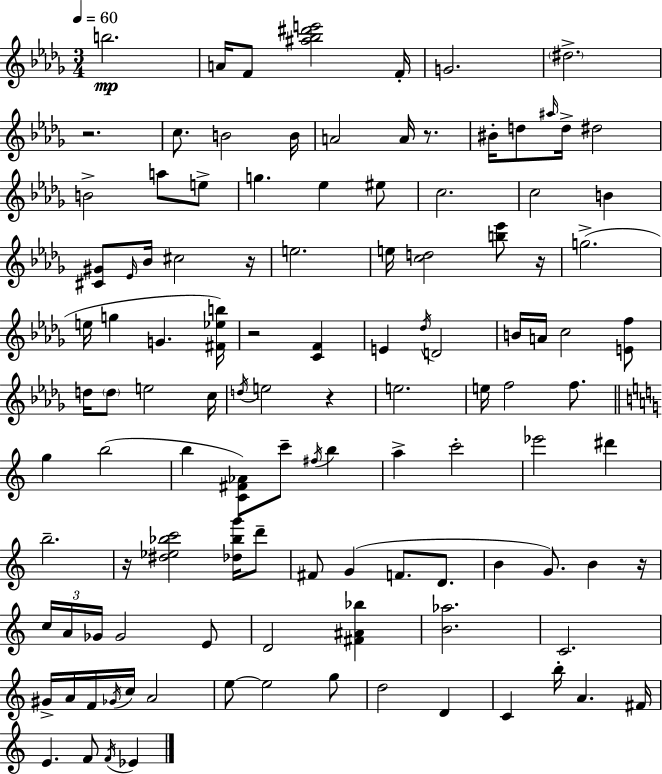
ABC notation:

X:1
T:
M:3/4
L:1/8
Q:1/4=60
K:Bbm
!mp!=b6 | =A/2 F [^ab^d'=e']4 .F/2 | =G6 | !accent!^d6 |
z6 | c3/2 =B4 =B/2 | =A4 =A/2 z3/2 | .^B/2 =d {^a/2} !accent!=d/2 ^d4 |
!accent!=B4 =a !accent!=e | =g3 e2 ^e | c6 | c4 =B2 |
[^C^G] {E/2} B/2 ^c4 z/2 | =e6 | =e/2 [c=d]4 [=b_e'] z/2 | (!accent!=g6 |
=e/2 =g2 =G3 [^F_e=b]/2) | z4 [CF]2 | =E2 {/d/2} =D4 | =B/2 =A/2 c4 [=Ef] |
=d/2 =d =e4 c/2 | {/=d/2} =e4 z2 | =e6 | =e/2 f4 f3/2 ||
K:Am
g2 (b4 | b2 [C^F_A]) !tenuto!c' {/^f/2} b2 | !accent!a2 .c'4 | _e'4 ^d'2 |
!tenuto!b6 | z/2 [^d_e_bc']4 [_d_bg']/2 !tenuto!=d' | ^F (G2 =F3/2 D3/2 | B2 G3/2) B2 z/2 |
(3c/2 A/2 _G/2 _G4 E | D4 [^F^A_b]2 | [B_a]6 | C6 |
!accent!^G/2 A/2 F/2 {/_G/2} c/2 A4 | e- e4 g | d4 D2 | C2 .b/2 A3 ^F/2 |
E3 F {/F/2} _E2 |]